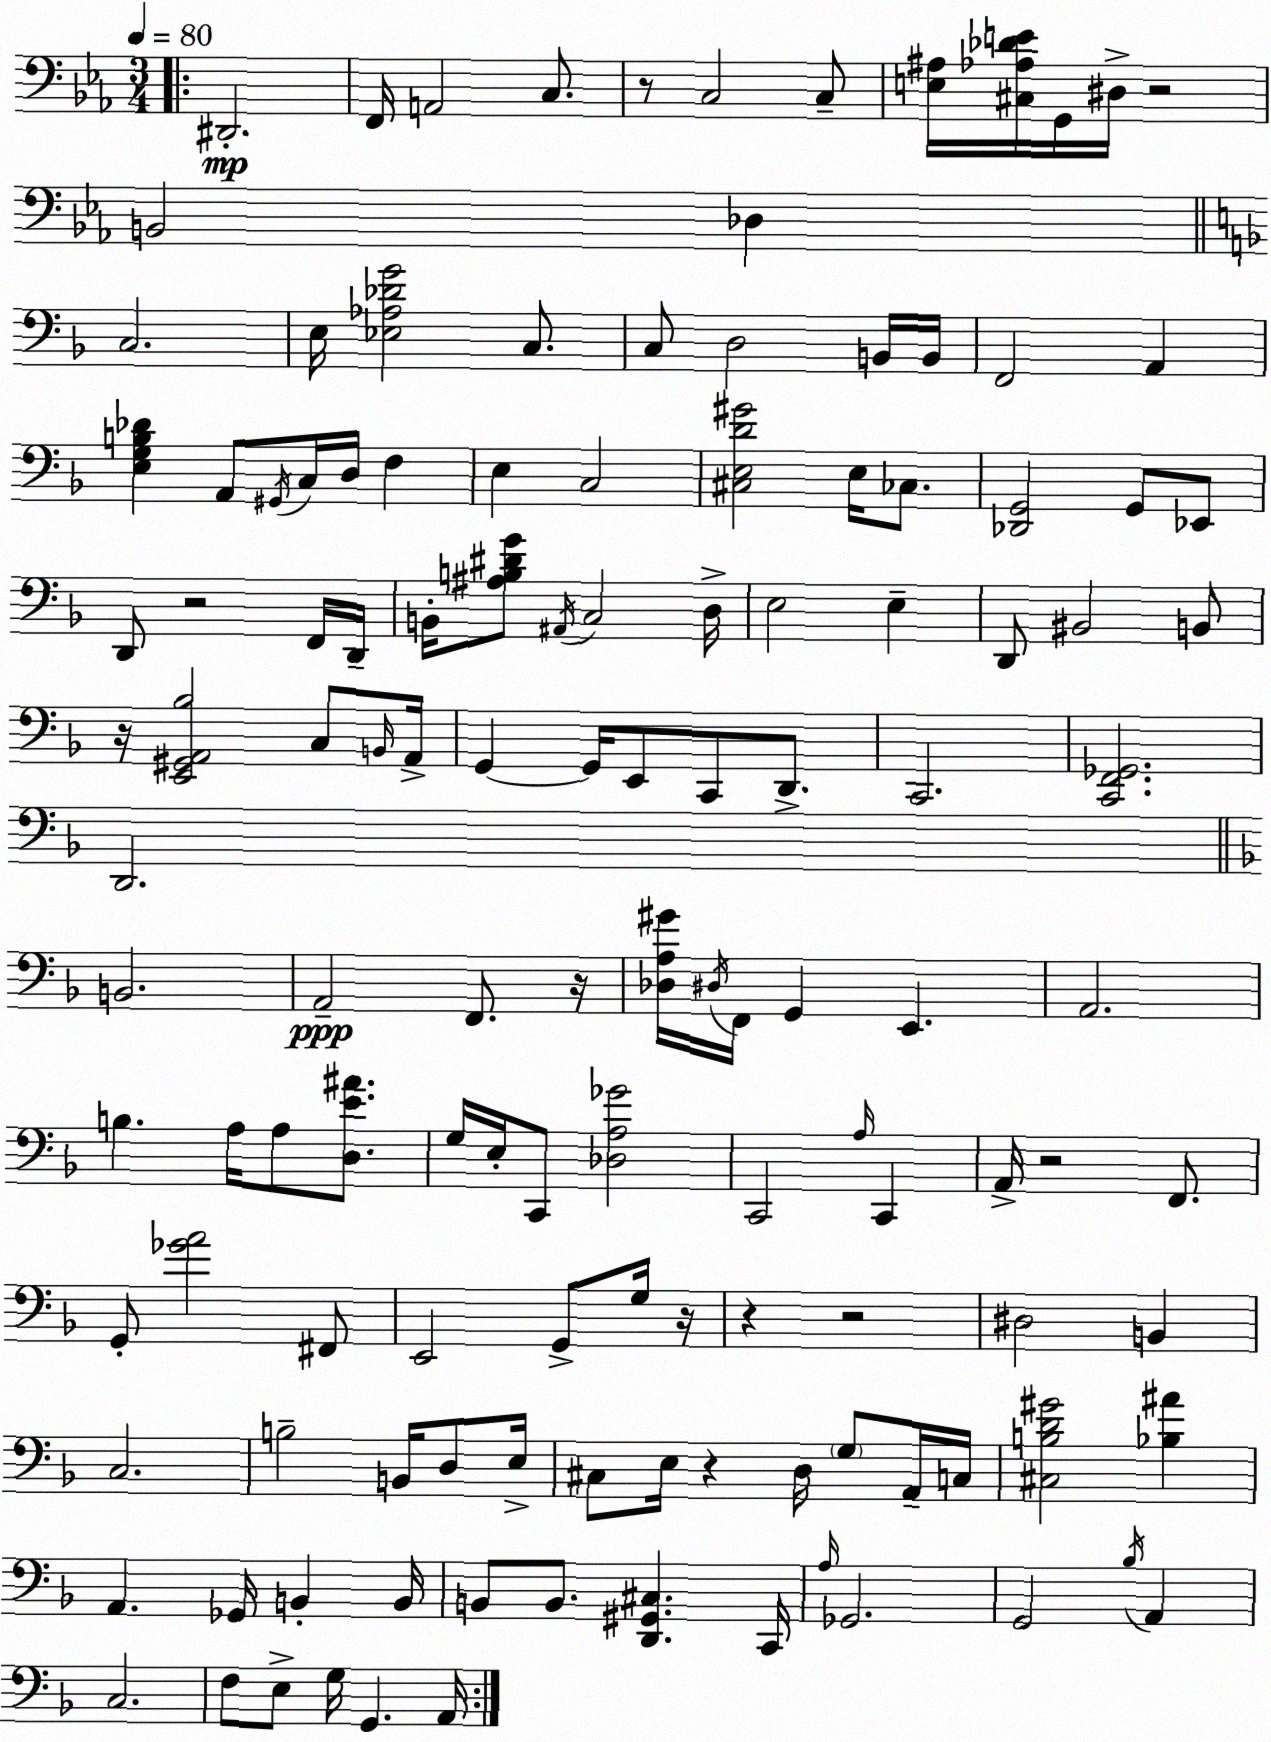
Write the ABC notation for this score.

X:1
T:
M:3/4
L:1/8
Q:1/4=80
K:Cm clef=bass
|: !mp!.^D,,6 | F,,/2 =A,,4 C,3/2 | z C,4 !tenuto!C, | [=E,^A,]/2 [^C,_A,_D=E]/2 G,,/2 !accent!^D,/2 z4 |
=B,,4 _D,2 ||
K:F clef=bass
C,6 | E,/2 [_E,_A,_DG]4 C,3/2 | C, D,4 =B,,/2 =B,,/2 | F,,4 A,,2 |
[E,G,=B,_D]2 A,, {/^G,,/2} C,/2 =D,/2 F,2 | E,2 C,4 | [^C,E,D^G]4 E,/2 _C,3/2 | [_D,,G,,]4 G,, _E,, |
D,, z4 F,,/2 !tenuto!D,,/2 | .=B,,/2 [^A,=B,^DG] {/^A,,/2} C,4 !accent!=D,/2 | E,4 !tenuto!E,2 | D,, ^B,,4 =B,, |
z/2 [E,,^G,,A,,B,]4 C, {=B,,/2} !accent!A,,/2 | G,,2- G,,/2 E,, C,, !accent!D,,3/2 | C,,6 | [C,,F,,_G,,]6 |
D,,6 ||
K:F clef=bass
=B,,6 | !ppp!!tenuto!A,,4 F,,3/2 z/2 | [_D,A,^G]/2 {/^D,/2} F,,/2 =G,,2 E,,3 | A,,6 |
=B,3 A,/2 A, [D,E^A]3/2 | G,/2 .E,/2 C,, [_D,A,_G]4 | C,,4 {A,/2} C,,2 | !accent!A,,/2 z4 F,,3/2 |
.G,, [_GA]4 ^F,, | E,,4 !accent!G,, G,/2 z/2 | z2 z4 | ^D,4 =B,,2 |
C,6 | !tenuto!=B,4 =B,,/2 D, !accent!E,/2 | ^C, E,/2 z2 D,/2 G, !tenuto!A,,/2 =C,/2 | [^C,=B,D^G]4 [_B,^A]2 |
A,,3 _G,,/2 .=B,,2 =B,,/2 | =B,, =B,,3/2 [D,,^G,,^C,]3 =C,,/2 | {A,/2} _G,,6 | G,,4 {/B,/2} A,,2 |
C,6 | F, !accent!E, G,/2 G,,3 A,,/2 :|